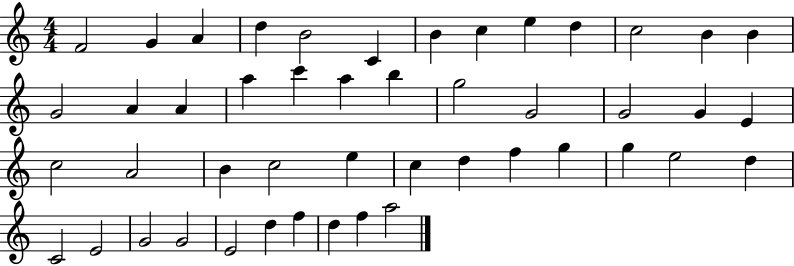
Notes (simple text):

F4/h G4/q A4/q D5/q B4/h C4/q B4/q C5/q E5/q D5/q C5/h B4/q B4/q G4/h A4/q A4/q A5/q C6/q A5/q B5/q G5/h G4/h G4/h G4/q E4/q C5/h A4/h B4/q C5/h E5/q C5/q D5/q F5/q G5/q G5/q E5/h D5/q C4/h E4/h G4/h G4/h E4/h D5/q F5/q D5/q F5/q A5/h